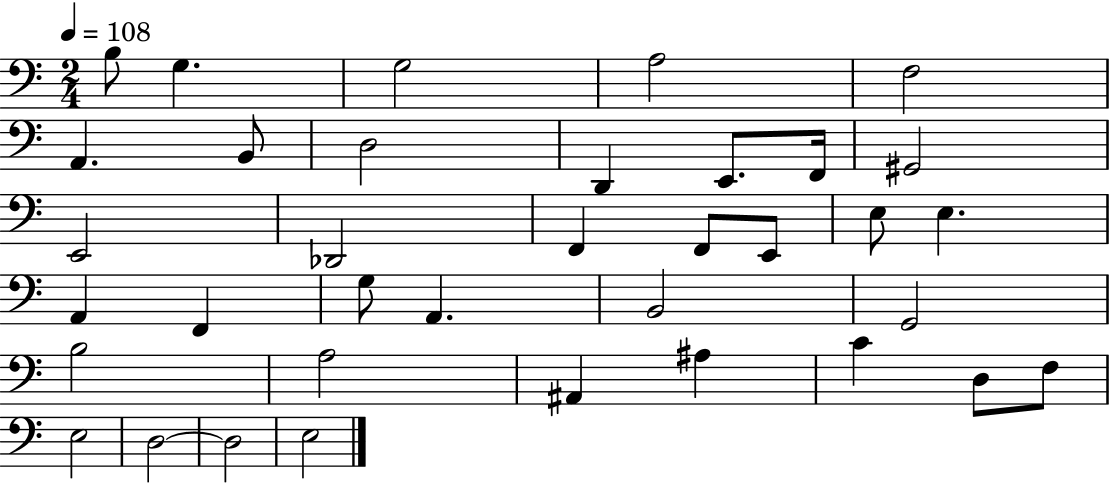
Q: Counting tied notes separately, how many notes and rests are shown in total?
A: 36